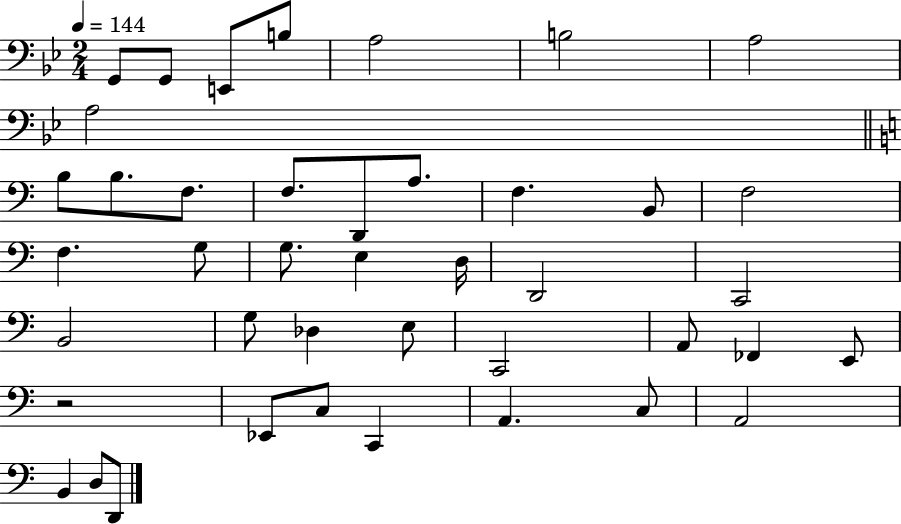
G2/e G2/e E2/e B3/e A3/h B3/h A3/h A3/h B3/e B3/e. F3/e. F3/e. D2/e A3/e. F3/q. B2/e F3/h F3/q. G3/e G3/e. E3/q D3/s D2/h C2/h B2/h G3/e Db3/q E3/e C2/h A2/e Fb2/q E2/e R/h Eb2/e C3/e C2/q A2/q. C3/e A2/h B2/q D3/e D2/e